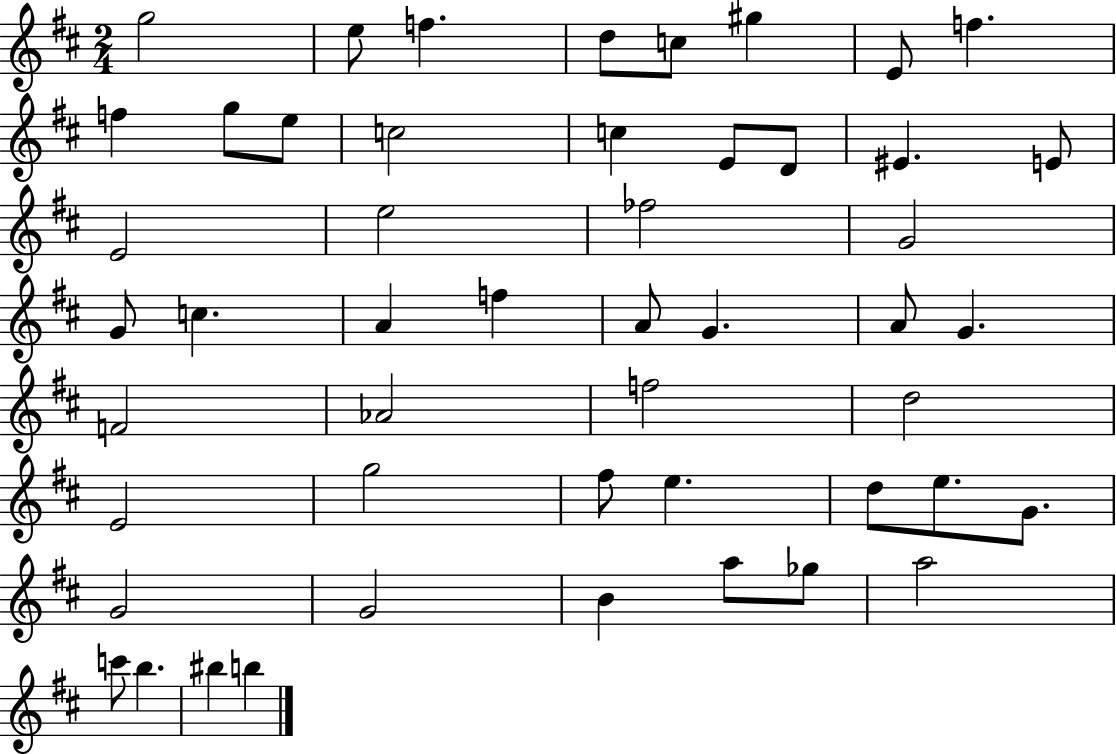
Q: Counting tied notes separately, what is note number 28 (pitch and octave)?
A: A4